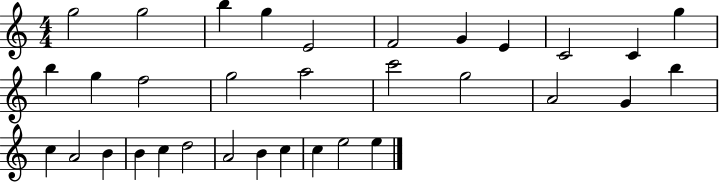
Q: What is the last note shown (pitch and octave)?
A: E5